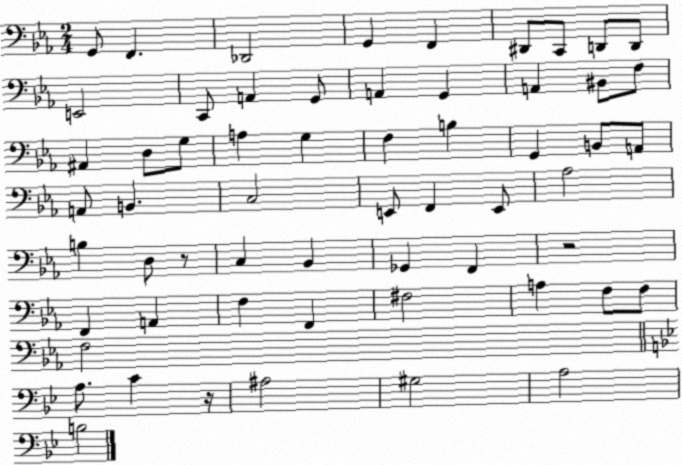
X:1
T:
M:2/4
L:1/8
K:Eb clef=bass
G,, F,,3 | _D,,4 | G,,2 F,,2 | ^D,, C,, =D,, =D,, |
=E,,4 | C,, =A,,2 G,, | =A,,2 G,,2 | =A,,2 ^B,, F, |
^A,,2 D, G, | =A,2 G,2 | F,2 =B,2 | G,,2 =B,, =A,, |
=A,, =B,,3 | C,4 | =E,, F,,2 =E,, | A,4 |
=B,2 D, z | C,2 B,,2 | _G,,2 F,,2 | z4 |
F,,2 =A,,2 | F,2 F,,2 | ^F,4 | =A,2 F, F, |
F,4 ||
K:Bb clef=bass
A,3/2 C2 z/2 | ^A,4 | ^G,4 | A,4 |
=B,4 |]